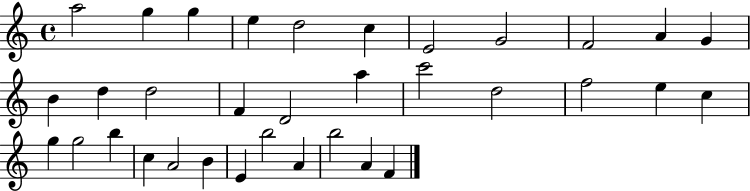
A5/h G5/q G5/q E5/q D5/h C5/q E4/h G4/h F4/h A4/q G4/q B4/q D5/q D5/h F4/q D4/h A5/q C6/h D5/h F5/h E5/q C5/q G5/q G5/h B5/q C5/q A4/h B4/q E4/q B5/h A4/q B5/h A4/q F4/q